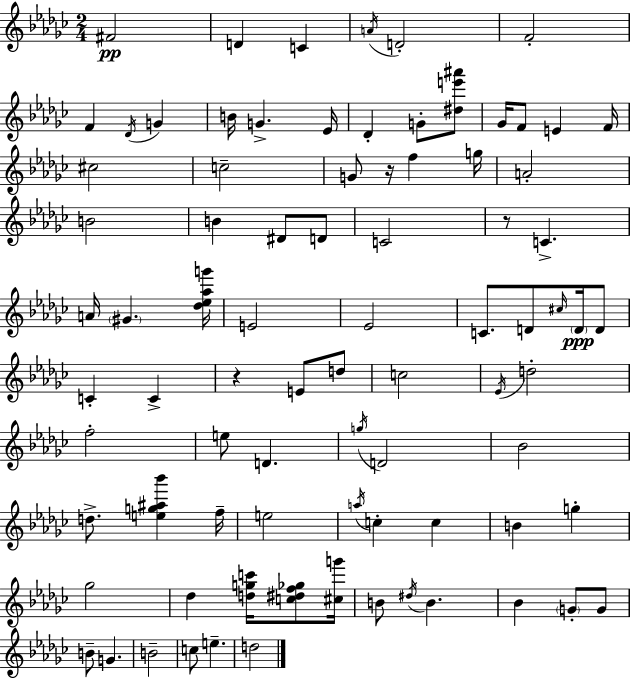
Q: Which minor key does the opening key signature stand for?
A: Eb minor